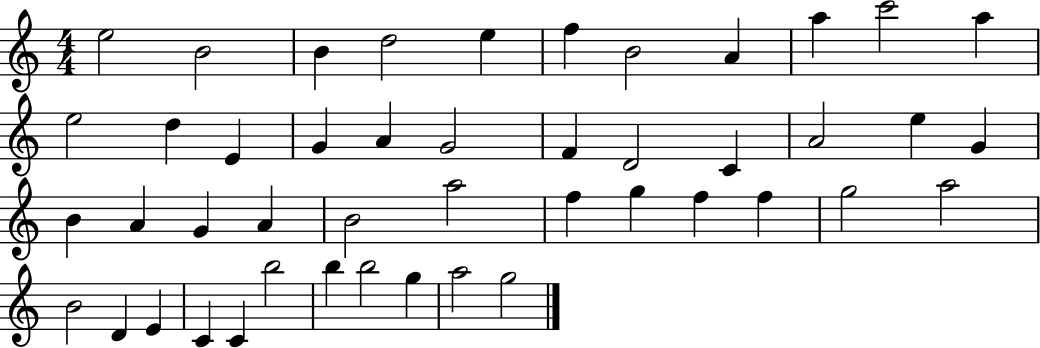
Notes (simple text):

E5/h B4/h B4/q D5/h E5/q F5/q B4/h A4/q A5/q C6/h A5/q E5/h D5/q E4/q G4/q A4/q G4/h F4/q D4/h C4/q A4/h E5/q G4/q B4/q A4/q G4/q A4/q B4/h A5/h F5/q G5/q F5/q F5/q G5/h A5/h B4/h D4/q E4/q C4/q C4/q B5/h B5/q B5/h G5/q A5/h G5/h